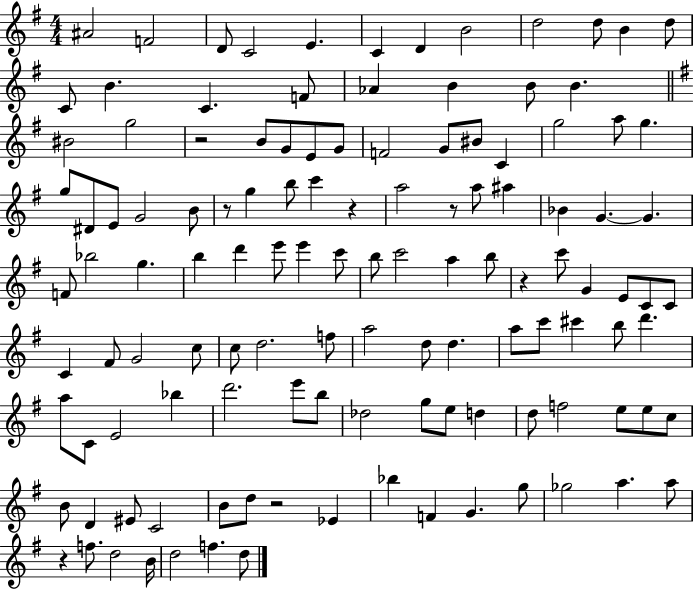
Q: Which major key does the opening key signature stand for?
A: G major